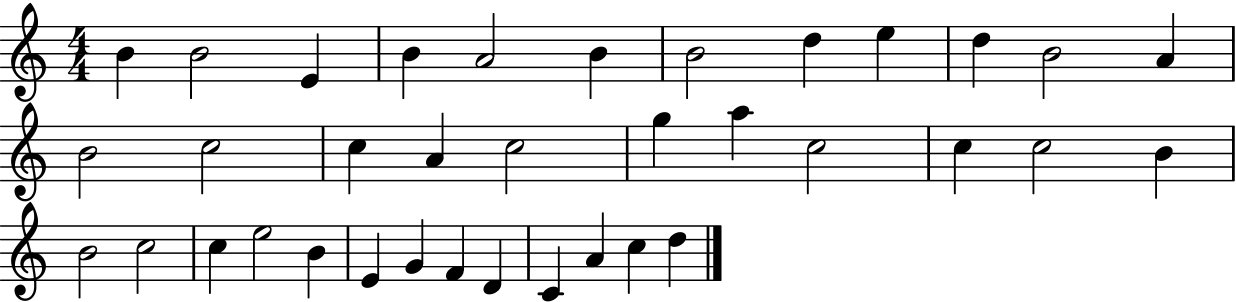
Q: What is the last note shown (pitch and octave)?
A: D5